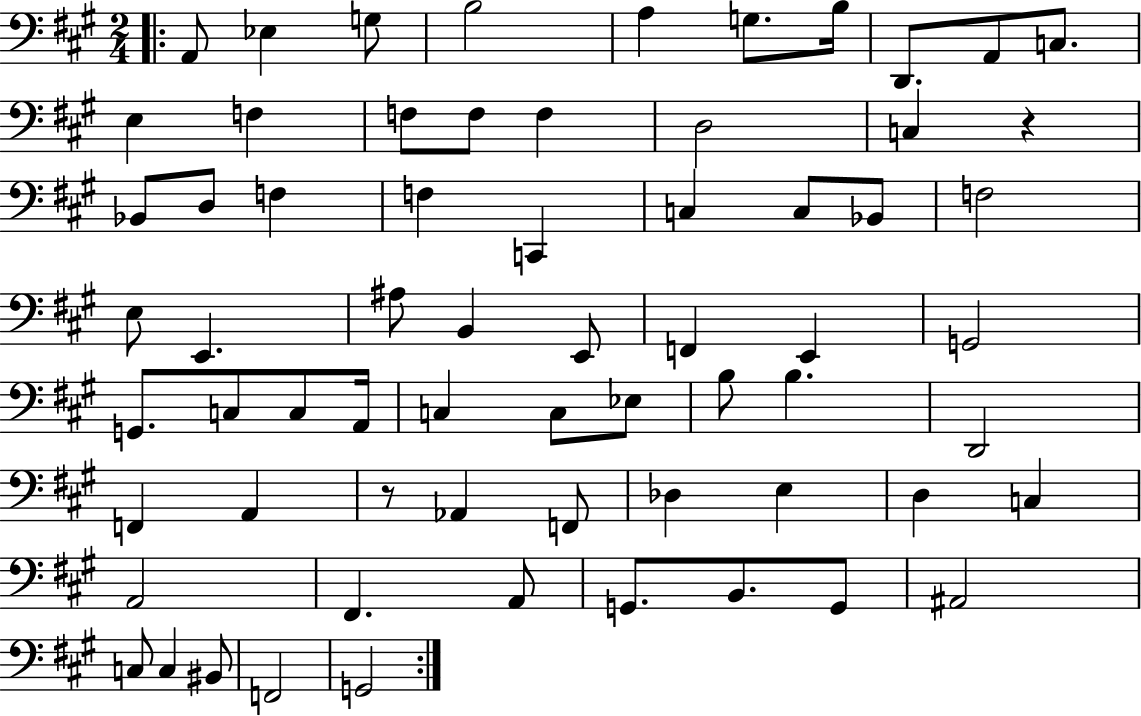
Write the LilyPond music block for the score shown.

{
  \clef bass
  \numericTimeSignature
  \time 2/4
  \key a \major
  \repeat volta 2 { \bar ".|:" a,8 ees4 g8 | b2 | a4 g8. b16 | d,8. a,8 c8. | \break e4 f4 | f8 f8 f4 | d2 | c4 r4 | \break bes,8 d8 f4 | f4 c,4 | c4 c8 bes,8 | f2 | \break e8 e,4. | ais8 b,4 e,8 | f,4 e,4 | g,2 | \break g,8. c8 c8 a,16 | c4 c8 ees8 | b8 b4. | d,2 | \break f,4 a,4 | r8 aes,4 f,8 | des4 e4 | d4 c4 | \break a,2 | fis,4. a,8 | g,8. b,8. g,8 | ais,2 | \break c8 c4 bis,8 | f,2 | g,2 | }
}